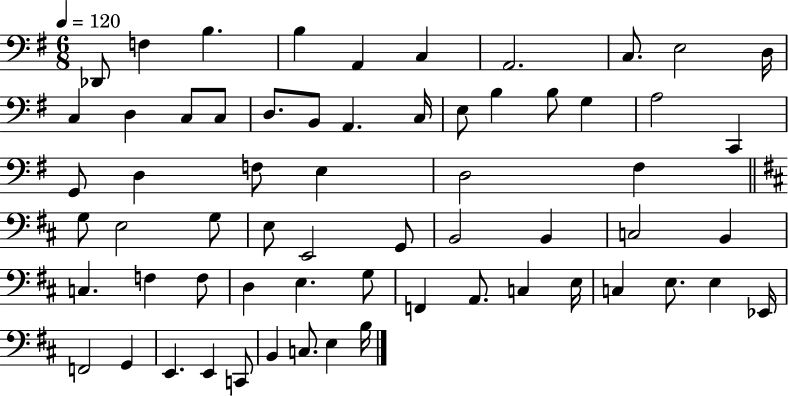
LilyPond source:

{
  \clef bass
  \numericTimeSignature
  \time 6/8
  \key g \major
  \tempo 4 = 120
  des,8 f4 b4. | b4 a,4 c4 | a,2. | c8. e2 d16 | \break c4 d4 c8 c8 | d8. b,8 a,4. c16 | e8 b4 b8 g4 | a2 c,4 | \break g,8 d4 f8 e4 | d2 fis4 | \bar "||" \break \key b \minor g8 e2 g8 | e8 e,2 g,8 | b,2 b,4 | c2 b,4 | \break c4. f4 f8 | d4 e4. g8 | f,4 a,8. c4 e16 | c4 e8. e4 ees,16 | \break f,2 g,4 | e,4. e,4 c,8 | b,4 c8. e4 b16 | \bar "|."
}